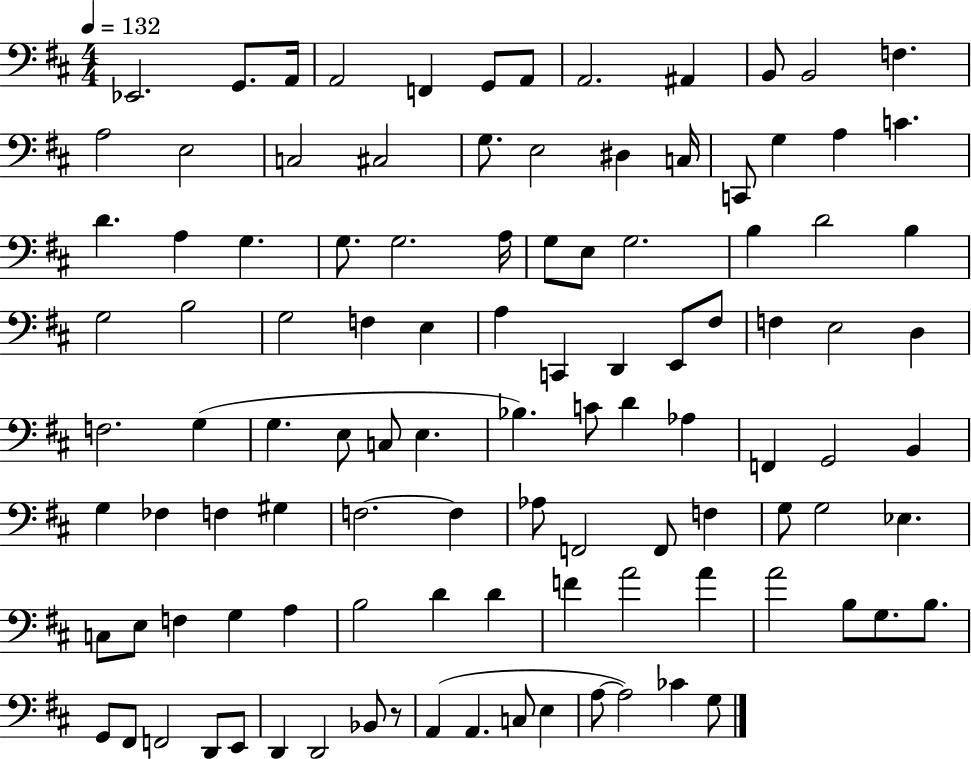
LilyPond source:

{
  \clef bass
  \numericTimeSignature
  \time 4/4
  \key d \major
  \tempo 4 = 132
  ees,2. g,8. a,16 | a,2 f,4 g,8 a,8 | a,2. ais,4 | b,8 b,2 f4. | \break a2 e2 | c2 cis2 | g8. e2 dis4 c16 | c,8 g4 a4 c'4. | \break d'4. a4 g4. | g8. g2. a16 | g8 e8 g2. | b4 d'2 b4 | \break g2 b2 | g2 f4 e4 | a4 c,4 d,4 e,8 fis8 | f4 e2 d4 | \break f2. g4( | g4. e8 c8 e4. | bes4.) c'8 d'4 aes4 | f,4 g,2 b,4 | \break g4 fes4 f4 gis4 | f2.~ f4 | aes8 f,2 f,8 f4 | g8 g2 ees4. | \break c8 e8 f4 g4 a4 | b2 d'4 d'4 | f'4 a'2 a'4 | a'2 b8 g8. b8. | \break g,8 fis,8 f,2 d,8 e,8 | d,4 d,2 bes,8 r8 | a,4( a,4. c8 e4 | a8~ a2) ces'4 g8 | \break \bar "|."
}